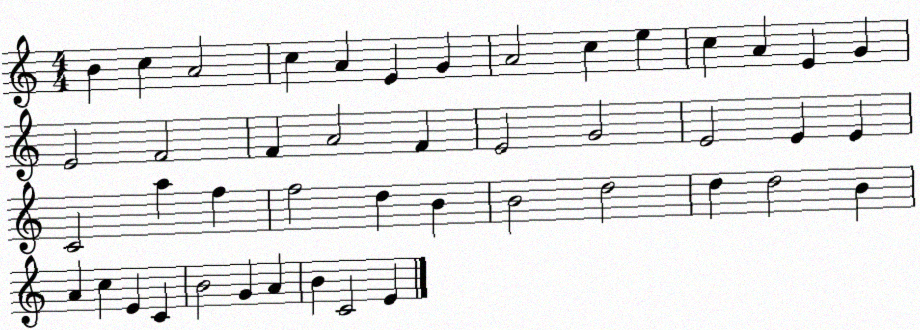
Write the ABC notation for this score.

X:1
T:
M:4/4
L:1/8
K:C
B2 c2 A4 | c2 A2 E2 G2 | A4 c2 e2 | c2 A2 E2 G2 |
E4 F4 | F2 A4 F2 | E4 G4 | E4 E2 E2 |
C4 a2 f2 | f4 d2 B2 | B4 d4 | d2 d4 B2 |
A2 c2 E2 C2 | B4 G2 A2 | B2 C4 E2 |]